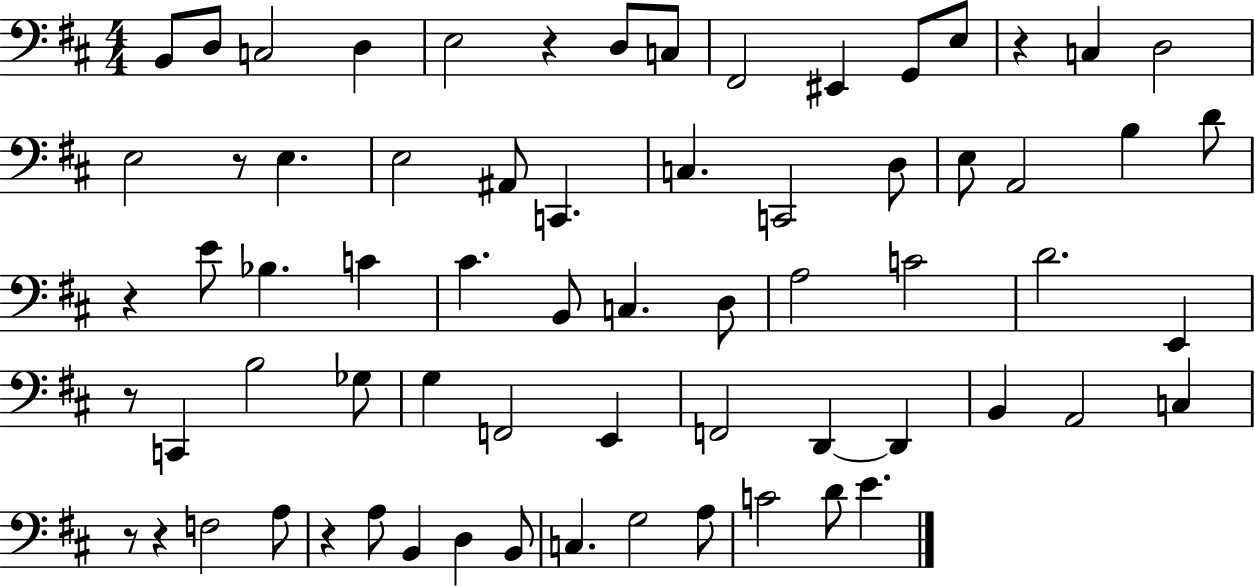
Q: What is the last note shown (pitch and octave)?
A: E4